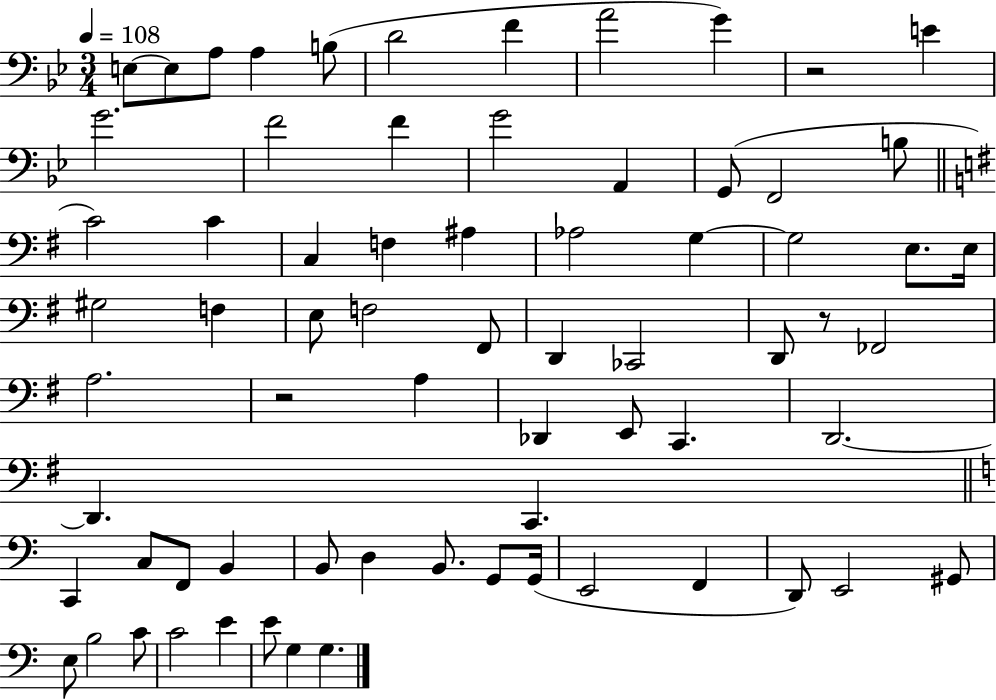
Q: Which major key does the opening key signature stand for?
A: Bb major